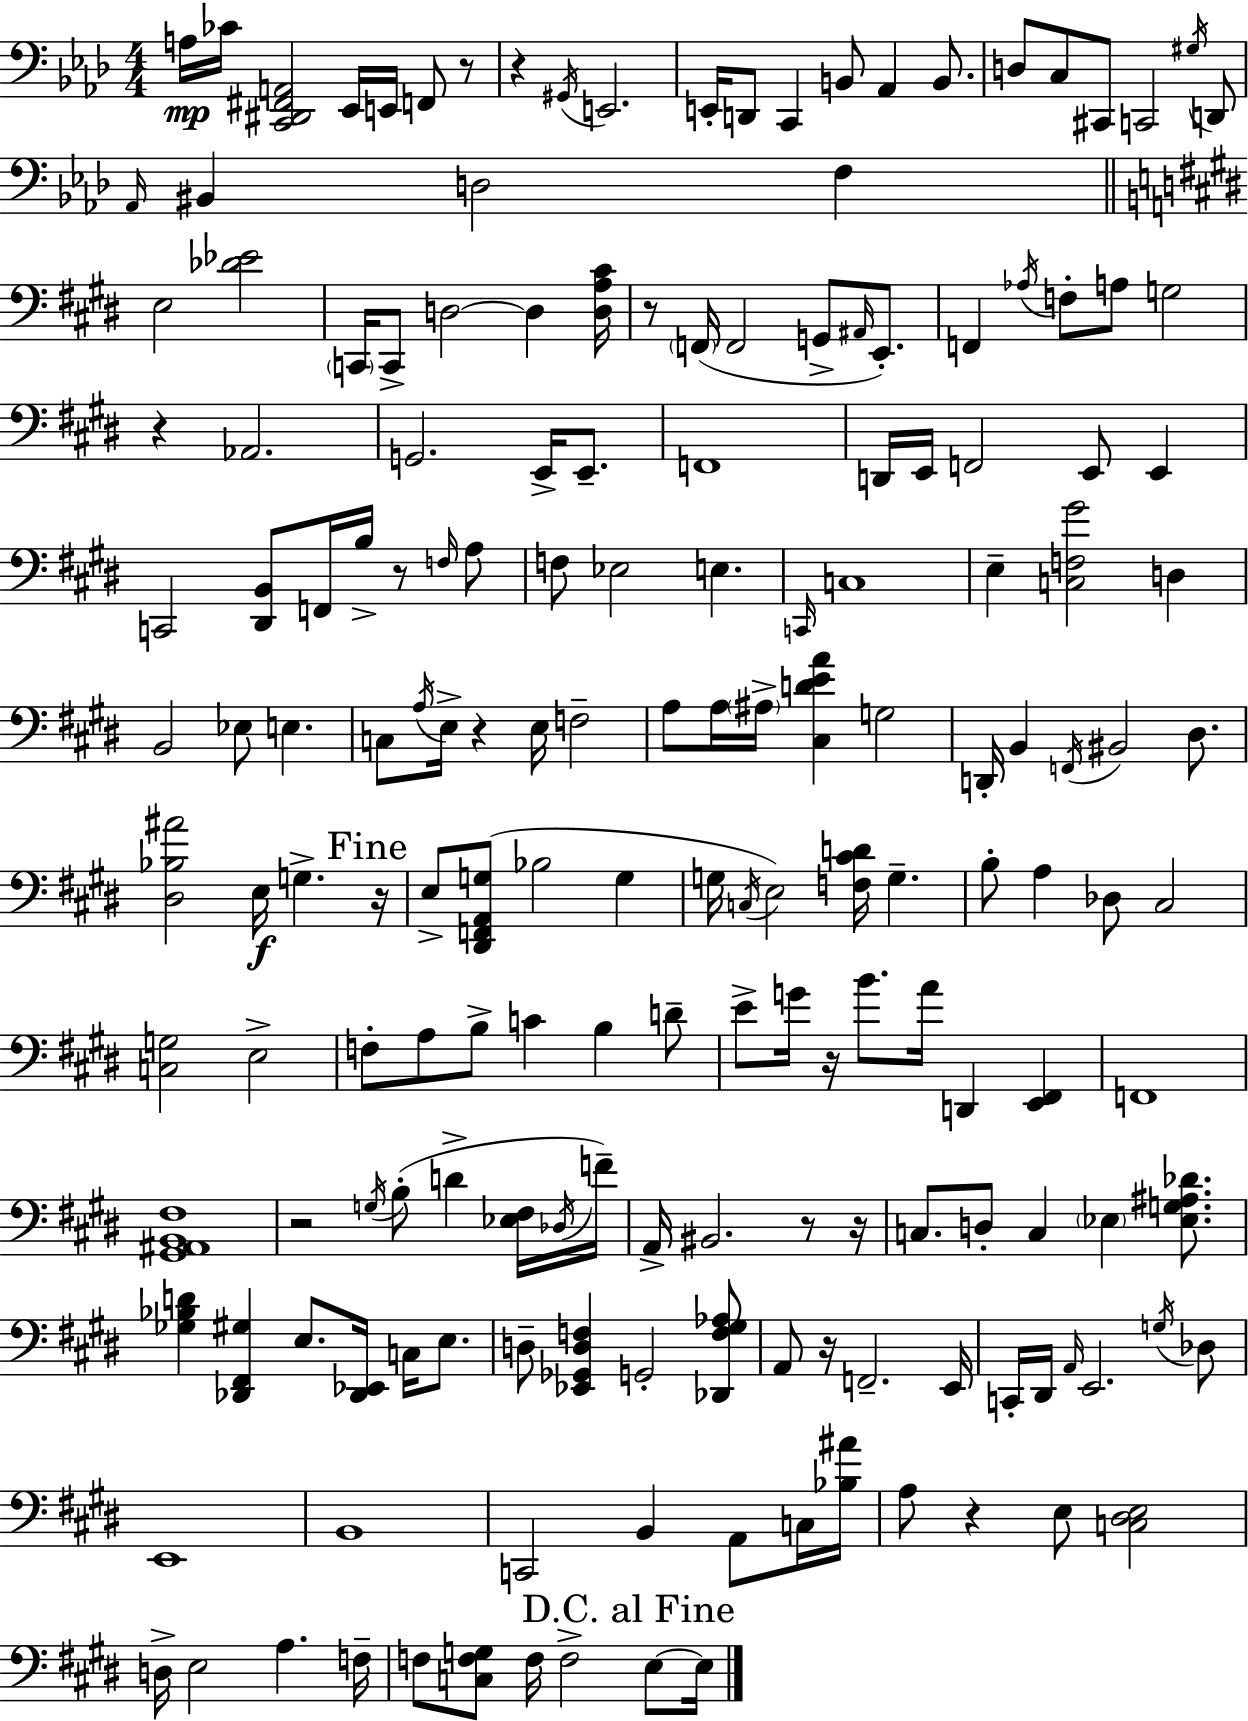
A3/s Cb4/s [C2,D#2,F#2,A2]/h Eb2/s E2/s F2/e R/e R/q {G#2/s} E2/h. E2/s D2/e C2/q B2/e Ab2/q B2/e. D3/e C3/e C#2/e C2/h {G#3/s} D2/e {Ab2/s} B#2/q D3/h F3/q E3/h [Db4,Eb4]/h C2/s C2/e D3/h D3/q [D3,A3,C#4]/s R/e F2/s F2/h G2/e {A#2/s} E2/e. F2/q {Ab3/s} F3/e A3/e G3/h R/q Ab2/h. G2/h. E2/s E2/e. F2/w D2/s E2/s F2/h E2/e E2/q C2/h [D#2,B2]/e F2/s B3/s R/e {F3/s} A3/e F3/e Eb3/h E3/q. {C2/s} C3/w E3/q [C3,F3,G#4]/h D3/q B2/h Eb3/e E3/q. C3/e {A3/s} E3/s R/q E3/s F3/h A3/e A3/s A#3/s [C#3,D4,E4,A4]/q G3/h D2/s B2/q {F2/s} B#2/h D#3/e. [D#3,Bb3,A#4]/h E3/s G3/q. R/s E3/e [D#2,F2,A2,G3]/e Bb3/h G3/q G3/s {C3/s} E3/h [F3,C#4,D4]/s G3/q. B3/e A3/q Db3/e C#3/h [C3,G3]/h E3/h F3/e A3/e B3/e C4/q B3/q D4/e E4/e G4/s R/s B4/e. A4/s D2/q [E2,F#2]/q F2/w [G#2,A#2,B2,F#3]/w R/h {G3/s} B3/e D4/q [Eb3,F#3]/s {Db3/s} F4/s A2/s B#2/h. R/e R/s C3/e. D3/e C3/q Eb3/q [Eb3,G3,A#3,Db4]/e. [Gb3,Bb3,D4]/q [Db2,F#2,G#3]/q E3/e. [Db2,Eb2]/s C3/s E3/e. D3/e [Eb2,Gb2,D3,F3]/q G2/h [Db2,F3,G#3,Ab3]/e A2/e R/s F2/h. E2/s C2/s D#2/s {A2/s} E2/h. {G3/s} Db3/e E2/w B2/w C2/h B2/q A2/e C3/s [Bb3,A#4]/s A3/e R/q E3/e [C3,D#3,E3]/h D3/s E3/h A3/q. F3/s F3/e [C3,F3,G3]/e F3/s F3/h E3/e E3/s